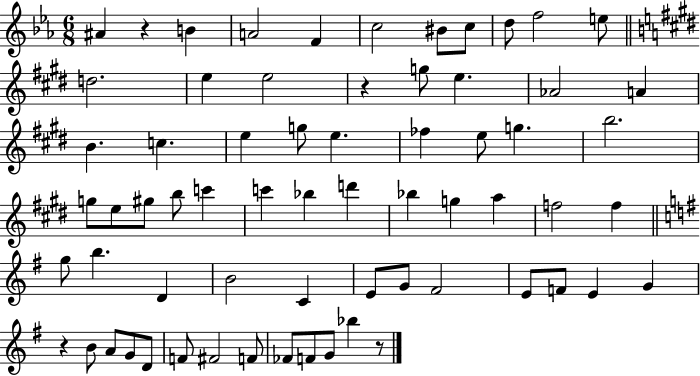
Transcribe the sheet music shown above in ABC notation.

X:1
T:
M:6/8
L:1/8
K:Eb
^A2 z2 =B2 | =A4 F2 | c4 ^B c | d f4 =e ||
K:E
=d6 | e2 e4 | z2 =g e3 | _A4 =A2 |
B3 =c3 | e2 =g e3 | _f2 e =g3 | b6 |
=g e ^g b =c'2 | =c'2 _b2 =d'2 | _b2 =g2 a2 | =f4 =f2 ||
K:Em
g b3 D2 | B4 C2 | E G F4 | E =F E2 G2 |
z2 B A G D | =F ^F4 =F | _F =F G _b2 z |]